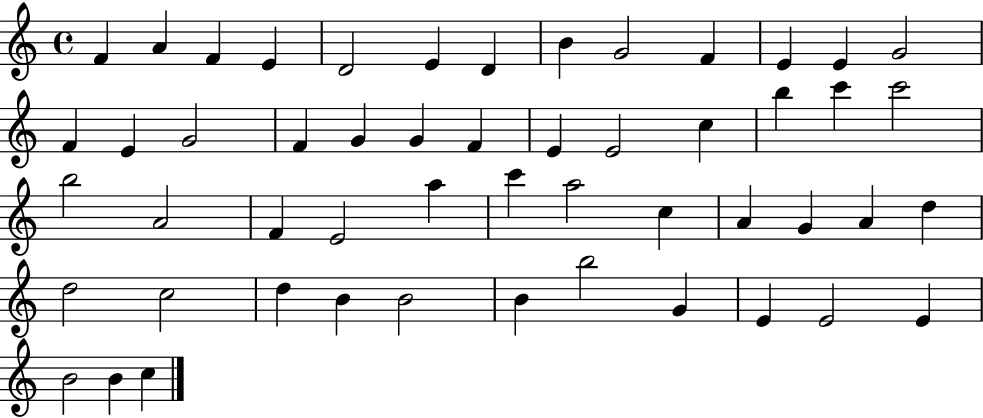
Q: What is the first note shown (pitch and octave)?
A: F4